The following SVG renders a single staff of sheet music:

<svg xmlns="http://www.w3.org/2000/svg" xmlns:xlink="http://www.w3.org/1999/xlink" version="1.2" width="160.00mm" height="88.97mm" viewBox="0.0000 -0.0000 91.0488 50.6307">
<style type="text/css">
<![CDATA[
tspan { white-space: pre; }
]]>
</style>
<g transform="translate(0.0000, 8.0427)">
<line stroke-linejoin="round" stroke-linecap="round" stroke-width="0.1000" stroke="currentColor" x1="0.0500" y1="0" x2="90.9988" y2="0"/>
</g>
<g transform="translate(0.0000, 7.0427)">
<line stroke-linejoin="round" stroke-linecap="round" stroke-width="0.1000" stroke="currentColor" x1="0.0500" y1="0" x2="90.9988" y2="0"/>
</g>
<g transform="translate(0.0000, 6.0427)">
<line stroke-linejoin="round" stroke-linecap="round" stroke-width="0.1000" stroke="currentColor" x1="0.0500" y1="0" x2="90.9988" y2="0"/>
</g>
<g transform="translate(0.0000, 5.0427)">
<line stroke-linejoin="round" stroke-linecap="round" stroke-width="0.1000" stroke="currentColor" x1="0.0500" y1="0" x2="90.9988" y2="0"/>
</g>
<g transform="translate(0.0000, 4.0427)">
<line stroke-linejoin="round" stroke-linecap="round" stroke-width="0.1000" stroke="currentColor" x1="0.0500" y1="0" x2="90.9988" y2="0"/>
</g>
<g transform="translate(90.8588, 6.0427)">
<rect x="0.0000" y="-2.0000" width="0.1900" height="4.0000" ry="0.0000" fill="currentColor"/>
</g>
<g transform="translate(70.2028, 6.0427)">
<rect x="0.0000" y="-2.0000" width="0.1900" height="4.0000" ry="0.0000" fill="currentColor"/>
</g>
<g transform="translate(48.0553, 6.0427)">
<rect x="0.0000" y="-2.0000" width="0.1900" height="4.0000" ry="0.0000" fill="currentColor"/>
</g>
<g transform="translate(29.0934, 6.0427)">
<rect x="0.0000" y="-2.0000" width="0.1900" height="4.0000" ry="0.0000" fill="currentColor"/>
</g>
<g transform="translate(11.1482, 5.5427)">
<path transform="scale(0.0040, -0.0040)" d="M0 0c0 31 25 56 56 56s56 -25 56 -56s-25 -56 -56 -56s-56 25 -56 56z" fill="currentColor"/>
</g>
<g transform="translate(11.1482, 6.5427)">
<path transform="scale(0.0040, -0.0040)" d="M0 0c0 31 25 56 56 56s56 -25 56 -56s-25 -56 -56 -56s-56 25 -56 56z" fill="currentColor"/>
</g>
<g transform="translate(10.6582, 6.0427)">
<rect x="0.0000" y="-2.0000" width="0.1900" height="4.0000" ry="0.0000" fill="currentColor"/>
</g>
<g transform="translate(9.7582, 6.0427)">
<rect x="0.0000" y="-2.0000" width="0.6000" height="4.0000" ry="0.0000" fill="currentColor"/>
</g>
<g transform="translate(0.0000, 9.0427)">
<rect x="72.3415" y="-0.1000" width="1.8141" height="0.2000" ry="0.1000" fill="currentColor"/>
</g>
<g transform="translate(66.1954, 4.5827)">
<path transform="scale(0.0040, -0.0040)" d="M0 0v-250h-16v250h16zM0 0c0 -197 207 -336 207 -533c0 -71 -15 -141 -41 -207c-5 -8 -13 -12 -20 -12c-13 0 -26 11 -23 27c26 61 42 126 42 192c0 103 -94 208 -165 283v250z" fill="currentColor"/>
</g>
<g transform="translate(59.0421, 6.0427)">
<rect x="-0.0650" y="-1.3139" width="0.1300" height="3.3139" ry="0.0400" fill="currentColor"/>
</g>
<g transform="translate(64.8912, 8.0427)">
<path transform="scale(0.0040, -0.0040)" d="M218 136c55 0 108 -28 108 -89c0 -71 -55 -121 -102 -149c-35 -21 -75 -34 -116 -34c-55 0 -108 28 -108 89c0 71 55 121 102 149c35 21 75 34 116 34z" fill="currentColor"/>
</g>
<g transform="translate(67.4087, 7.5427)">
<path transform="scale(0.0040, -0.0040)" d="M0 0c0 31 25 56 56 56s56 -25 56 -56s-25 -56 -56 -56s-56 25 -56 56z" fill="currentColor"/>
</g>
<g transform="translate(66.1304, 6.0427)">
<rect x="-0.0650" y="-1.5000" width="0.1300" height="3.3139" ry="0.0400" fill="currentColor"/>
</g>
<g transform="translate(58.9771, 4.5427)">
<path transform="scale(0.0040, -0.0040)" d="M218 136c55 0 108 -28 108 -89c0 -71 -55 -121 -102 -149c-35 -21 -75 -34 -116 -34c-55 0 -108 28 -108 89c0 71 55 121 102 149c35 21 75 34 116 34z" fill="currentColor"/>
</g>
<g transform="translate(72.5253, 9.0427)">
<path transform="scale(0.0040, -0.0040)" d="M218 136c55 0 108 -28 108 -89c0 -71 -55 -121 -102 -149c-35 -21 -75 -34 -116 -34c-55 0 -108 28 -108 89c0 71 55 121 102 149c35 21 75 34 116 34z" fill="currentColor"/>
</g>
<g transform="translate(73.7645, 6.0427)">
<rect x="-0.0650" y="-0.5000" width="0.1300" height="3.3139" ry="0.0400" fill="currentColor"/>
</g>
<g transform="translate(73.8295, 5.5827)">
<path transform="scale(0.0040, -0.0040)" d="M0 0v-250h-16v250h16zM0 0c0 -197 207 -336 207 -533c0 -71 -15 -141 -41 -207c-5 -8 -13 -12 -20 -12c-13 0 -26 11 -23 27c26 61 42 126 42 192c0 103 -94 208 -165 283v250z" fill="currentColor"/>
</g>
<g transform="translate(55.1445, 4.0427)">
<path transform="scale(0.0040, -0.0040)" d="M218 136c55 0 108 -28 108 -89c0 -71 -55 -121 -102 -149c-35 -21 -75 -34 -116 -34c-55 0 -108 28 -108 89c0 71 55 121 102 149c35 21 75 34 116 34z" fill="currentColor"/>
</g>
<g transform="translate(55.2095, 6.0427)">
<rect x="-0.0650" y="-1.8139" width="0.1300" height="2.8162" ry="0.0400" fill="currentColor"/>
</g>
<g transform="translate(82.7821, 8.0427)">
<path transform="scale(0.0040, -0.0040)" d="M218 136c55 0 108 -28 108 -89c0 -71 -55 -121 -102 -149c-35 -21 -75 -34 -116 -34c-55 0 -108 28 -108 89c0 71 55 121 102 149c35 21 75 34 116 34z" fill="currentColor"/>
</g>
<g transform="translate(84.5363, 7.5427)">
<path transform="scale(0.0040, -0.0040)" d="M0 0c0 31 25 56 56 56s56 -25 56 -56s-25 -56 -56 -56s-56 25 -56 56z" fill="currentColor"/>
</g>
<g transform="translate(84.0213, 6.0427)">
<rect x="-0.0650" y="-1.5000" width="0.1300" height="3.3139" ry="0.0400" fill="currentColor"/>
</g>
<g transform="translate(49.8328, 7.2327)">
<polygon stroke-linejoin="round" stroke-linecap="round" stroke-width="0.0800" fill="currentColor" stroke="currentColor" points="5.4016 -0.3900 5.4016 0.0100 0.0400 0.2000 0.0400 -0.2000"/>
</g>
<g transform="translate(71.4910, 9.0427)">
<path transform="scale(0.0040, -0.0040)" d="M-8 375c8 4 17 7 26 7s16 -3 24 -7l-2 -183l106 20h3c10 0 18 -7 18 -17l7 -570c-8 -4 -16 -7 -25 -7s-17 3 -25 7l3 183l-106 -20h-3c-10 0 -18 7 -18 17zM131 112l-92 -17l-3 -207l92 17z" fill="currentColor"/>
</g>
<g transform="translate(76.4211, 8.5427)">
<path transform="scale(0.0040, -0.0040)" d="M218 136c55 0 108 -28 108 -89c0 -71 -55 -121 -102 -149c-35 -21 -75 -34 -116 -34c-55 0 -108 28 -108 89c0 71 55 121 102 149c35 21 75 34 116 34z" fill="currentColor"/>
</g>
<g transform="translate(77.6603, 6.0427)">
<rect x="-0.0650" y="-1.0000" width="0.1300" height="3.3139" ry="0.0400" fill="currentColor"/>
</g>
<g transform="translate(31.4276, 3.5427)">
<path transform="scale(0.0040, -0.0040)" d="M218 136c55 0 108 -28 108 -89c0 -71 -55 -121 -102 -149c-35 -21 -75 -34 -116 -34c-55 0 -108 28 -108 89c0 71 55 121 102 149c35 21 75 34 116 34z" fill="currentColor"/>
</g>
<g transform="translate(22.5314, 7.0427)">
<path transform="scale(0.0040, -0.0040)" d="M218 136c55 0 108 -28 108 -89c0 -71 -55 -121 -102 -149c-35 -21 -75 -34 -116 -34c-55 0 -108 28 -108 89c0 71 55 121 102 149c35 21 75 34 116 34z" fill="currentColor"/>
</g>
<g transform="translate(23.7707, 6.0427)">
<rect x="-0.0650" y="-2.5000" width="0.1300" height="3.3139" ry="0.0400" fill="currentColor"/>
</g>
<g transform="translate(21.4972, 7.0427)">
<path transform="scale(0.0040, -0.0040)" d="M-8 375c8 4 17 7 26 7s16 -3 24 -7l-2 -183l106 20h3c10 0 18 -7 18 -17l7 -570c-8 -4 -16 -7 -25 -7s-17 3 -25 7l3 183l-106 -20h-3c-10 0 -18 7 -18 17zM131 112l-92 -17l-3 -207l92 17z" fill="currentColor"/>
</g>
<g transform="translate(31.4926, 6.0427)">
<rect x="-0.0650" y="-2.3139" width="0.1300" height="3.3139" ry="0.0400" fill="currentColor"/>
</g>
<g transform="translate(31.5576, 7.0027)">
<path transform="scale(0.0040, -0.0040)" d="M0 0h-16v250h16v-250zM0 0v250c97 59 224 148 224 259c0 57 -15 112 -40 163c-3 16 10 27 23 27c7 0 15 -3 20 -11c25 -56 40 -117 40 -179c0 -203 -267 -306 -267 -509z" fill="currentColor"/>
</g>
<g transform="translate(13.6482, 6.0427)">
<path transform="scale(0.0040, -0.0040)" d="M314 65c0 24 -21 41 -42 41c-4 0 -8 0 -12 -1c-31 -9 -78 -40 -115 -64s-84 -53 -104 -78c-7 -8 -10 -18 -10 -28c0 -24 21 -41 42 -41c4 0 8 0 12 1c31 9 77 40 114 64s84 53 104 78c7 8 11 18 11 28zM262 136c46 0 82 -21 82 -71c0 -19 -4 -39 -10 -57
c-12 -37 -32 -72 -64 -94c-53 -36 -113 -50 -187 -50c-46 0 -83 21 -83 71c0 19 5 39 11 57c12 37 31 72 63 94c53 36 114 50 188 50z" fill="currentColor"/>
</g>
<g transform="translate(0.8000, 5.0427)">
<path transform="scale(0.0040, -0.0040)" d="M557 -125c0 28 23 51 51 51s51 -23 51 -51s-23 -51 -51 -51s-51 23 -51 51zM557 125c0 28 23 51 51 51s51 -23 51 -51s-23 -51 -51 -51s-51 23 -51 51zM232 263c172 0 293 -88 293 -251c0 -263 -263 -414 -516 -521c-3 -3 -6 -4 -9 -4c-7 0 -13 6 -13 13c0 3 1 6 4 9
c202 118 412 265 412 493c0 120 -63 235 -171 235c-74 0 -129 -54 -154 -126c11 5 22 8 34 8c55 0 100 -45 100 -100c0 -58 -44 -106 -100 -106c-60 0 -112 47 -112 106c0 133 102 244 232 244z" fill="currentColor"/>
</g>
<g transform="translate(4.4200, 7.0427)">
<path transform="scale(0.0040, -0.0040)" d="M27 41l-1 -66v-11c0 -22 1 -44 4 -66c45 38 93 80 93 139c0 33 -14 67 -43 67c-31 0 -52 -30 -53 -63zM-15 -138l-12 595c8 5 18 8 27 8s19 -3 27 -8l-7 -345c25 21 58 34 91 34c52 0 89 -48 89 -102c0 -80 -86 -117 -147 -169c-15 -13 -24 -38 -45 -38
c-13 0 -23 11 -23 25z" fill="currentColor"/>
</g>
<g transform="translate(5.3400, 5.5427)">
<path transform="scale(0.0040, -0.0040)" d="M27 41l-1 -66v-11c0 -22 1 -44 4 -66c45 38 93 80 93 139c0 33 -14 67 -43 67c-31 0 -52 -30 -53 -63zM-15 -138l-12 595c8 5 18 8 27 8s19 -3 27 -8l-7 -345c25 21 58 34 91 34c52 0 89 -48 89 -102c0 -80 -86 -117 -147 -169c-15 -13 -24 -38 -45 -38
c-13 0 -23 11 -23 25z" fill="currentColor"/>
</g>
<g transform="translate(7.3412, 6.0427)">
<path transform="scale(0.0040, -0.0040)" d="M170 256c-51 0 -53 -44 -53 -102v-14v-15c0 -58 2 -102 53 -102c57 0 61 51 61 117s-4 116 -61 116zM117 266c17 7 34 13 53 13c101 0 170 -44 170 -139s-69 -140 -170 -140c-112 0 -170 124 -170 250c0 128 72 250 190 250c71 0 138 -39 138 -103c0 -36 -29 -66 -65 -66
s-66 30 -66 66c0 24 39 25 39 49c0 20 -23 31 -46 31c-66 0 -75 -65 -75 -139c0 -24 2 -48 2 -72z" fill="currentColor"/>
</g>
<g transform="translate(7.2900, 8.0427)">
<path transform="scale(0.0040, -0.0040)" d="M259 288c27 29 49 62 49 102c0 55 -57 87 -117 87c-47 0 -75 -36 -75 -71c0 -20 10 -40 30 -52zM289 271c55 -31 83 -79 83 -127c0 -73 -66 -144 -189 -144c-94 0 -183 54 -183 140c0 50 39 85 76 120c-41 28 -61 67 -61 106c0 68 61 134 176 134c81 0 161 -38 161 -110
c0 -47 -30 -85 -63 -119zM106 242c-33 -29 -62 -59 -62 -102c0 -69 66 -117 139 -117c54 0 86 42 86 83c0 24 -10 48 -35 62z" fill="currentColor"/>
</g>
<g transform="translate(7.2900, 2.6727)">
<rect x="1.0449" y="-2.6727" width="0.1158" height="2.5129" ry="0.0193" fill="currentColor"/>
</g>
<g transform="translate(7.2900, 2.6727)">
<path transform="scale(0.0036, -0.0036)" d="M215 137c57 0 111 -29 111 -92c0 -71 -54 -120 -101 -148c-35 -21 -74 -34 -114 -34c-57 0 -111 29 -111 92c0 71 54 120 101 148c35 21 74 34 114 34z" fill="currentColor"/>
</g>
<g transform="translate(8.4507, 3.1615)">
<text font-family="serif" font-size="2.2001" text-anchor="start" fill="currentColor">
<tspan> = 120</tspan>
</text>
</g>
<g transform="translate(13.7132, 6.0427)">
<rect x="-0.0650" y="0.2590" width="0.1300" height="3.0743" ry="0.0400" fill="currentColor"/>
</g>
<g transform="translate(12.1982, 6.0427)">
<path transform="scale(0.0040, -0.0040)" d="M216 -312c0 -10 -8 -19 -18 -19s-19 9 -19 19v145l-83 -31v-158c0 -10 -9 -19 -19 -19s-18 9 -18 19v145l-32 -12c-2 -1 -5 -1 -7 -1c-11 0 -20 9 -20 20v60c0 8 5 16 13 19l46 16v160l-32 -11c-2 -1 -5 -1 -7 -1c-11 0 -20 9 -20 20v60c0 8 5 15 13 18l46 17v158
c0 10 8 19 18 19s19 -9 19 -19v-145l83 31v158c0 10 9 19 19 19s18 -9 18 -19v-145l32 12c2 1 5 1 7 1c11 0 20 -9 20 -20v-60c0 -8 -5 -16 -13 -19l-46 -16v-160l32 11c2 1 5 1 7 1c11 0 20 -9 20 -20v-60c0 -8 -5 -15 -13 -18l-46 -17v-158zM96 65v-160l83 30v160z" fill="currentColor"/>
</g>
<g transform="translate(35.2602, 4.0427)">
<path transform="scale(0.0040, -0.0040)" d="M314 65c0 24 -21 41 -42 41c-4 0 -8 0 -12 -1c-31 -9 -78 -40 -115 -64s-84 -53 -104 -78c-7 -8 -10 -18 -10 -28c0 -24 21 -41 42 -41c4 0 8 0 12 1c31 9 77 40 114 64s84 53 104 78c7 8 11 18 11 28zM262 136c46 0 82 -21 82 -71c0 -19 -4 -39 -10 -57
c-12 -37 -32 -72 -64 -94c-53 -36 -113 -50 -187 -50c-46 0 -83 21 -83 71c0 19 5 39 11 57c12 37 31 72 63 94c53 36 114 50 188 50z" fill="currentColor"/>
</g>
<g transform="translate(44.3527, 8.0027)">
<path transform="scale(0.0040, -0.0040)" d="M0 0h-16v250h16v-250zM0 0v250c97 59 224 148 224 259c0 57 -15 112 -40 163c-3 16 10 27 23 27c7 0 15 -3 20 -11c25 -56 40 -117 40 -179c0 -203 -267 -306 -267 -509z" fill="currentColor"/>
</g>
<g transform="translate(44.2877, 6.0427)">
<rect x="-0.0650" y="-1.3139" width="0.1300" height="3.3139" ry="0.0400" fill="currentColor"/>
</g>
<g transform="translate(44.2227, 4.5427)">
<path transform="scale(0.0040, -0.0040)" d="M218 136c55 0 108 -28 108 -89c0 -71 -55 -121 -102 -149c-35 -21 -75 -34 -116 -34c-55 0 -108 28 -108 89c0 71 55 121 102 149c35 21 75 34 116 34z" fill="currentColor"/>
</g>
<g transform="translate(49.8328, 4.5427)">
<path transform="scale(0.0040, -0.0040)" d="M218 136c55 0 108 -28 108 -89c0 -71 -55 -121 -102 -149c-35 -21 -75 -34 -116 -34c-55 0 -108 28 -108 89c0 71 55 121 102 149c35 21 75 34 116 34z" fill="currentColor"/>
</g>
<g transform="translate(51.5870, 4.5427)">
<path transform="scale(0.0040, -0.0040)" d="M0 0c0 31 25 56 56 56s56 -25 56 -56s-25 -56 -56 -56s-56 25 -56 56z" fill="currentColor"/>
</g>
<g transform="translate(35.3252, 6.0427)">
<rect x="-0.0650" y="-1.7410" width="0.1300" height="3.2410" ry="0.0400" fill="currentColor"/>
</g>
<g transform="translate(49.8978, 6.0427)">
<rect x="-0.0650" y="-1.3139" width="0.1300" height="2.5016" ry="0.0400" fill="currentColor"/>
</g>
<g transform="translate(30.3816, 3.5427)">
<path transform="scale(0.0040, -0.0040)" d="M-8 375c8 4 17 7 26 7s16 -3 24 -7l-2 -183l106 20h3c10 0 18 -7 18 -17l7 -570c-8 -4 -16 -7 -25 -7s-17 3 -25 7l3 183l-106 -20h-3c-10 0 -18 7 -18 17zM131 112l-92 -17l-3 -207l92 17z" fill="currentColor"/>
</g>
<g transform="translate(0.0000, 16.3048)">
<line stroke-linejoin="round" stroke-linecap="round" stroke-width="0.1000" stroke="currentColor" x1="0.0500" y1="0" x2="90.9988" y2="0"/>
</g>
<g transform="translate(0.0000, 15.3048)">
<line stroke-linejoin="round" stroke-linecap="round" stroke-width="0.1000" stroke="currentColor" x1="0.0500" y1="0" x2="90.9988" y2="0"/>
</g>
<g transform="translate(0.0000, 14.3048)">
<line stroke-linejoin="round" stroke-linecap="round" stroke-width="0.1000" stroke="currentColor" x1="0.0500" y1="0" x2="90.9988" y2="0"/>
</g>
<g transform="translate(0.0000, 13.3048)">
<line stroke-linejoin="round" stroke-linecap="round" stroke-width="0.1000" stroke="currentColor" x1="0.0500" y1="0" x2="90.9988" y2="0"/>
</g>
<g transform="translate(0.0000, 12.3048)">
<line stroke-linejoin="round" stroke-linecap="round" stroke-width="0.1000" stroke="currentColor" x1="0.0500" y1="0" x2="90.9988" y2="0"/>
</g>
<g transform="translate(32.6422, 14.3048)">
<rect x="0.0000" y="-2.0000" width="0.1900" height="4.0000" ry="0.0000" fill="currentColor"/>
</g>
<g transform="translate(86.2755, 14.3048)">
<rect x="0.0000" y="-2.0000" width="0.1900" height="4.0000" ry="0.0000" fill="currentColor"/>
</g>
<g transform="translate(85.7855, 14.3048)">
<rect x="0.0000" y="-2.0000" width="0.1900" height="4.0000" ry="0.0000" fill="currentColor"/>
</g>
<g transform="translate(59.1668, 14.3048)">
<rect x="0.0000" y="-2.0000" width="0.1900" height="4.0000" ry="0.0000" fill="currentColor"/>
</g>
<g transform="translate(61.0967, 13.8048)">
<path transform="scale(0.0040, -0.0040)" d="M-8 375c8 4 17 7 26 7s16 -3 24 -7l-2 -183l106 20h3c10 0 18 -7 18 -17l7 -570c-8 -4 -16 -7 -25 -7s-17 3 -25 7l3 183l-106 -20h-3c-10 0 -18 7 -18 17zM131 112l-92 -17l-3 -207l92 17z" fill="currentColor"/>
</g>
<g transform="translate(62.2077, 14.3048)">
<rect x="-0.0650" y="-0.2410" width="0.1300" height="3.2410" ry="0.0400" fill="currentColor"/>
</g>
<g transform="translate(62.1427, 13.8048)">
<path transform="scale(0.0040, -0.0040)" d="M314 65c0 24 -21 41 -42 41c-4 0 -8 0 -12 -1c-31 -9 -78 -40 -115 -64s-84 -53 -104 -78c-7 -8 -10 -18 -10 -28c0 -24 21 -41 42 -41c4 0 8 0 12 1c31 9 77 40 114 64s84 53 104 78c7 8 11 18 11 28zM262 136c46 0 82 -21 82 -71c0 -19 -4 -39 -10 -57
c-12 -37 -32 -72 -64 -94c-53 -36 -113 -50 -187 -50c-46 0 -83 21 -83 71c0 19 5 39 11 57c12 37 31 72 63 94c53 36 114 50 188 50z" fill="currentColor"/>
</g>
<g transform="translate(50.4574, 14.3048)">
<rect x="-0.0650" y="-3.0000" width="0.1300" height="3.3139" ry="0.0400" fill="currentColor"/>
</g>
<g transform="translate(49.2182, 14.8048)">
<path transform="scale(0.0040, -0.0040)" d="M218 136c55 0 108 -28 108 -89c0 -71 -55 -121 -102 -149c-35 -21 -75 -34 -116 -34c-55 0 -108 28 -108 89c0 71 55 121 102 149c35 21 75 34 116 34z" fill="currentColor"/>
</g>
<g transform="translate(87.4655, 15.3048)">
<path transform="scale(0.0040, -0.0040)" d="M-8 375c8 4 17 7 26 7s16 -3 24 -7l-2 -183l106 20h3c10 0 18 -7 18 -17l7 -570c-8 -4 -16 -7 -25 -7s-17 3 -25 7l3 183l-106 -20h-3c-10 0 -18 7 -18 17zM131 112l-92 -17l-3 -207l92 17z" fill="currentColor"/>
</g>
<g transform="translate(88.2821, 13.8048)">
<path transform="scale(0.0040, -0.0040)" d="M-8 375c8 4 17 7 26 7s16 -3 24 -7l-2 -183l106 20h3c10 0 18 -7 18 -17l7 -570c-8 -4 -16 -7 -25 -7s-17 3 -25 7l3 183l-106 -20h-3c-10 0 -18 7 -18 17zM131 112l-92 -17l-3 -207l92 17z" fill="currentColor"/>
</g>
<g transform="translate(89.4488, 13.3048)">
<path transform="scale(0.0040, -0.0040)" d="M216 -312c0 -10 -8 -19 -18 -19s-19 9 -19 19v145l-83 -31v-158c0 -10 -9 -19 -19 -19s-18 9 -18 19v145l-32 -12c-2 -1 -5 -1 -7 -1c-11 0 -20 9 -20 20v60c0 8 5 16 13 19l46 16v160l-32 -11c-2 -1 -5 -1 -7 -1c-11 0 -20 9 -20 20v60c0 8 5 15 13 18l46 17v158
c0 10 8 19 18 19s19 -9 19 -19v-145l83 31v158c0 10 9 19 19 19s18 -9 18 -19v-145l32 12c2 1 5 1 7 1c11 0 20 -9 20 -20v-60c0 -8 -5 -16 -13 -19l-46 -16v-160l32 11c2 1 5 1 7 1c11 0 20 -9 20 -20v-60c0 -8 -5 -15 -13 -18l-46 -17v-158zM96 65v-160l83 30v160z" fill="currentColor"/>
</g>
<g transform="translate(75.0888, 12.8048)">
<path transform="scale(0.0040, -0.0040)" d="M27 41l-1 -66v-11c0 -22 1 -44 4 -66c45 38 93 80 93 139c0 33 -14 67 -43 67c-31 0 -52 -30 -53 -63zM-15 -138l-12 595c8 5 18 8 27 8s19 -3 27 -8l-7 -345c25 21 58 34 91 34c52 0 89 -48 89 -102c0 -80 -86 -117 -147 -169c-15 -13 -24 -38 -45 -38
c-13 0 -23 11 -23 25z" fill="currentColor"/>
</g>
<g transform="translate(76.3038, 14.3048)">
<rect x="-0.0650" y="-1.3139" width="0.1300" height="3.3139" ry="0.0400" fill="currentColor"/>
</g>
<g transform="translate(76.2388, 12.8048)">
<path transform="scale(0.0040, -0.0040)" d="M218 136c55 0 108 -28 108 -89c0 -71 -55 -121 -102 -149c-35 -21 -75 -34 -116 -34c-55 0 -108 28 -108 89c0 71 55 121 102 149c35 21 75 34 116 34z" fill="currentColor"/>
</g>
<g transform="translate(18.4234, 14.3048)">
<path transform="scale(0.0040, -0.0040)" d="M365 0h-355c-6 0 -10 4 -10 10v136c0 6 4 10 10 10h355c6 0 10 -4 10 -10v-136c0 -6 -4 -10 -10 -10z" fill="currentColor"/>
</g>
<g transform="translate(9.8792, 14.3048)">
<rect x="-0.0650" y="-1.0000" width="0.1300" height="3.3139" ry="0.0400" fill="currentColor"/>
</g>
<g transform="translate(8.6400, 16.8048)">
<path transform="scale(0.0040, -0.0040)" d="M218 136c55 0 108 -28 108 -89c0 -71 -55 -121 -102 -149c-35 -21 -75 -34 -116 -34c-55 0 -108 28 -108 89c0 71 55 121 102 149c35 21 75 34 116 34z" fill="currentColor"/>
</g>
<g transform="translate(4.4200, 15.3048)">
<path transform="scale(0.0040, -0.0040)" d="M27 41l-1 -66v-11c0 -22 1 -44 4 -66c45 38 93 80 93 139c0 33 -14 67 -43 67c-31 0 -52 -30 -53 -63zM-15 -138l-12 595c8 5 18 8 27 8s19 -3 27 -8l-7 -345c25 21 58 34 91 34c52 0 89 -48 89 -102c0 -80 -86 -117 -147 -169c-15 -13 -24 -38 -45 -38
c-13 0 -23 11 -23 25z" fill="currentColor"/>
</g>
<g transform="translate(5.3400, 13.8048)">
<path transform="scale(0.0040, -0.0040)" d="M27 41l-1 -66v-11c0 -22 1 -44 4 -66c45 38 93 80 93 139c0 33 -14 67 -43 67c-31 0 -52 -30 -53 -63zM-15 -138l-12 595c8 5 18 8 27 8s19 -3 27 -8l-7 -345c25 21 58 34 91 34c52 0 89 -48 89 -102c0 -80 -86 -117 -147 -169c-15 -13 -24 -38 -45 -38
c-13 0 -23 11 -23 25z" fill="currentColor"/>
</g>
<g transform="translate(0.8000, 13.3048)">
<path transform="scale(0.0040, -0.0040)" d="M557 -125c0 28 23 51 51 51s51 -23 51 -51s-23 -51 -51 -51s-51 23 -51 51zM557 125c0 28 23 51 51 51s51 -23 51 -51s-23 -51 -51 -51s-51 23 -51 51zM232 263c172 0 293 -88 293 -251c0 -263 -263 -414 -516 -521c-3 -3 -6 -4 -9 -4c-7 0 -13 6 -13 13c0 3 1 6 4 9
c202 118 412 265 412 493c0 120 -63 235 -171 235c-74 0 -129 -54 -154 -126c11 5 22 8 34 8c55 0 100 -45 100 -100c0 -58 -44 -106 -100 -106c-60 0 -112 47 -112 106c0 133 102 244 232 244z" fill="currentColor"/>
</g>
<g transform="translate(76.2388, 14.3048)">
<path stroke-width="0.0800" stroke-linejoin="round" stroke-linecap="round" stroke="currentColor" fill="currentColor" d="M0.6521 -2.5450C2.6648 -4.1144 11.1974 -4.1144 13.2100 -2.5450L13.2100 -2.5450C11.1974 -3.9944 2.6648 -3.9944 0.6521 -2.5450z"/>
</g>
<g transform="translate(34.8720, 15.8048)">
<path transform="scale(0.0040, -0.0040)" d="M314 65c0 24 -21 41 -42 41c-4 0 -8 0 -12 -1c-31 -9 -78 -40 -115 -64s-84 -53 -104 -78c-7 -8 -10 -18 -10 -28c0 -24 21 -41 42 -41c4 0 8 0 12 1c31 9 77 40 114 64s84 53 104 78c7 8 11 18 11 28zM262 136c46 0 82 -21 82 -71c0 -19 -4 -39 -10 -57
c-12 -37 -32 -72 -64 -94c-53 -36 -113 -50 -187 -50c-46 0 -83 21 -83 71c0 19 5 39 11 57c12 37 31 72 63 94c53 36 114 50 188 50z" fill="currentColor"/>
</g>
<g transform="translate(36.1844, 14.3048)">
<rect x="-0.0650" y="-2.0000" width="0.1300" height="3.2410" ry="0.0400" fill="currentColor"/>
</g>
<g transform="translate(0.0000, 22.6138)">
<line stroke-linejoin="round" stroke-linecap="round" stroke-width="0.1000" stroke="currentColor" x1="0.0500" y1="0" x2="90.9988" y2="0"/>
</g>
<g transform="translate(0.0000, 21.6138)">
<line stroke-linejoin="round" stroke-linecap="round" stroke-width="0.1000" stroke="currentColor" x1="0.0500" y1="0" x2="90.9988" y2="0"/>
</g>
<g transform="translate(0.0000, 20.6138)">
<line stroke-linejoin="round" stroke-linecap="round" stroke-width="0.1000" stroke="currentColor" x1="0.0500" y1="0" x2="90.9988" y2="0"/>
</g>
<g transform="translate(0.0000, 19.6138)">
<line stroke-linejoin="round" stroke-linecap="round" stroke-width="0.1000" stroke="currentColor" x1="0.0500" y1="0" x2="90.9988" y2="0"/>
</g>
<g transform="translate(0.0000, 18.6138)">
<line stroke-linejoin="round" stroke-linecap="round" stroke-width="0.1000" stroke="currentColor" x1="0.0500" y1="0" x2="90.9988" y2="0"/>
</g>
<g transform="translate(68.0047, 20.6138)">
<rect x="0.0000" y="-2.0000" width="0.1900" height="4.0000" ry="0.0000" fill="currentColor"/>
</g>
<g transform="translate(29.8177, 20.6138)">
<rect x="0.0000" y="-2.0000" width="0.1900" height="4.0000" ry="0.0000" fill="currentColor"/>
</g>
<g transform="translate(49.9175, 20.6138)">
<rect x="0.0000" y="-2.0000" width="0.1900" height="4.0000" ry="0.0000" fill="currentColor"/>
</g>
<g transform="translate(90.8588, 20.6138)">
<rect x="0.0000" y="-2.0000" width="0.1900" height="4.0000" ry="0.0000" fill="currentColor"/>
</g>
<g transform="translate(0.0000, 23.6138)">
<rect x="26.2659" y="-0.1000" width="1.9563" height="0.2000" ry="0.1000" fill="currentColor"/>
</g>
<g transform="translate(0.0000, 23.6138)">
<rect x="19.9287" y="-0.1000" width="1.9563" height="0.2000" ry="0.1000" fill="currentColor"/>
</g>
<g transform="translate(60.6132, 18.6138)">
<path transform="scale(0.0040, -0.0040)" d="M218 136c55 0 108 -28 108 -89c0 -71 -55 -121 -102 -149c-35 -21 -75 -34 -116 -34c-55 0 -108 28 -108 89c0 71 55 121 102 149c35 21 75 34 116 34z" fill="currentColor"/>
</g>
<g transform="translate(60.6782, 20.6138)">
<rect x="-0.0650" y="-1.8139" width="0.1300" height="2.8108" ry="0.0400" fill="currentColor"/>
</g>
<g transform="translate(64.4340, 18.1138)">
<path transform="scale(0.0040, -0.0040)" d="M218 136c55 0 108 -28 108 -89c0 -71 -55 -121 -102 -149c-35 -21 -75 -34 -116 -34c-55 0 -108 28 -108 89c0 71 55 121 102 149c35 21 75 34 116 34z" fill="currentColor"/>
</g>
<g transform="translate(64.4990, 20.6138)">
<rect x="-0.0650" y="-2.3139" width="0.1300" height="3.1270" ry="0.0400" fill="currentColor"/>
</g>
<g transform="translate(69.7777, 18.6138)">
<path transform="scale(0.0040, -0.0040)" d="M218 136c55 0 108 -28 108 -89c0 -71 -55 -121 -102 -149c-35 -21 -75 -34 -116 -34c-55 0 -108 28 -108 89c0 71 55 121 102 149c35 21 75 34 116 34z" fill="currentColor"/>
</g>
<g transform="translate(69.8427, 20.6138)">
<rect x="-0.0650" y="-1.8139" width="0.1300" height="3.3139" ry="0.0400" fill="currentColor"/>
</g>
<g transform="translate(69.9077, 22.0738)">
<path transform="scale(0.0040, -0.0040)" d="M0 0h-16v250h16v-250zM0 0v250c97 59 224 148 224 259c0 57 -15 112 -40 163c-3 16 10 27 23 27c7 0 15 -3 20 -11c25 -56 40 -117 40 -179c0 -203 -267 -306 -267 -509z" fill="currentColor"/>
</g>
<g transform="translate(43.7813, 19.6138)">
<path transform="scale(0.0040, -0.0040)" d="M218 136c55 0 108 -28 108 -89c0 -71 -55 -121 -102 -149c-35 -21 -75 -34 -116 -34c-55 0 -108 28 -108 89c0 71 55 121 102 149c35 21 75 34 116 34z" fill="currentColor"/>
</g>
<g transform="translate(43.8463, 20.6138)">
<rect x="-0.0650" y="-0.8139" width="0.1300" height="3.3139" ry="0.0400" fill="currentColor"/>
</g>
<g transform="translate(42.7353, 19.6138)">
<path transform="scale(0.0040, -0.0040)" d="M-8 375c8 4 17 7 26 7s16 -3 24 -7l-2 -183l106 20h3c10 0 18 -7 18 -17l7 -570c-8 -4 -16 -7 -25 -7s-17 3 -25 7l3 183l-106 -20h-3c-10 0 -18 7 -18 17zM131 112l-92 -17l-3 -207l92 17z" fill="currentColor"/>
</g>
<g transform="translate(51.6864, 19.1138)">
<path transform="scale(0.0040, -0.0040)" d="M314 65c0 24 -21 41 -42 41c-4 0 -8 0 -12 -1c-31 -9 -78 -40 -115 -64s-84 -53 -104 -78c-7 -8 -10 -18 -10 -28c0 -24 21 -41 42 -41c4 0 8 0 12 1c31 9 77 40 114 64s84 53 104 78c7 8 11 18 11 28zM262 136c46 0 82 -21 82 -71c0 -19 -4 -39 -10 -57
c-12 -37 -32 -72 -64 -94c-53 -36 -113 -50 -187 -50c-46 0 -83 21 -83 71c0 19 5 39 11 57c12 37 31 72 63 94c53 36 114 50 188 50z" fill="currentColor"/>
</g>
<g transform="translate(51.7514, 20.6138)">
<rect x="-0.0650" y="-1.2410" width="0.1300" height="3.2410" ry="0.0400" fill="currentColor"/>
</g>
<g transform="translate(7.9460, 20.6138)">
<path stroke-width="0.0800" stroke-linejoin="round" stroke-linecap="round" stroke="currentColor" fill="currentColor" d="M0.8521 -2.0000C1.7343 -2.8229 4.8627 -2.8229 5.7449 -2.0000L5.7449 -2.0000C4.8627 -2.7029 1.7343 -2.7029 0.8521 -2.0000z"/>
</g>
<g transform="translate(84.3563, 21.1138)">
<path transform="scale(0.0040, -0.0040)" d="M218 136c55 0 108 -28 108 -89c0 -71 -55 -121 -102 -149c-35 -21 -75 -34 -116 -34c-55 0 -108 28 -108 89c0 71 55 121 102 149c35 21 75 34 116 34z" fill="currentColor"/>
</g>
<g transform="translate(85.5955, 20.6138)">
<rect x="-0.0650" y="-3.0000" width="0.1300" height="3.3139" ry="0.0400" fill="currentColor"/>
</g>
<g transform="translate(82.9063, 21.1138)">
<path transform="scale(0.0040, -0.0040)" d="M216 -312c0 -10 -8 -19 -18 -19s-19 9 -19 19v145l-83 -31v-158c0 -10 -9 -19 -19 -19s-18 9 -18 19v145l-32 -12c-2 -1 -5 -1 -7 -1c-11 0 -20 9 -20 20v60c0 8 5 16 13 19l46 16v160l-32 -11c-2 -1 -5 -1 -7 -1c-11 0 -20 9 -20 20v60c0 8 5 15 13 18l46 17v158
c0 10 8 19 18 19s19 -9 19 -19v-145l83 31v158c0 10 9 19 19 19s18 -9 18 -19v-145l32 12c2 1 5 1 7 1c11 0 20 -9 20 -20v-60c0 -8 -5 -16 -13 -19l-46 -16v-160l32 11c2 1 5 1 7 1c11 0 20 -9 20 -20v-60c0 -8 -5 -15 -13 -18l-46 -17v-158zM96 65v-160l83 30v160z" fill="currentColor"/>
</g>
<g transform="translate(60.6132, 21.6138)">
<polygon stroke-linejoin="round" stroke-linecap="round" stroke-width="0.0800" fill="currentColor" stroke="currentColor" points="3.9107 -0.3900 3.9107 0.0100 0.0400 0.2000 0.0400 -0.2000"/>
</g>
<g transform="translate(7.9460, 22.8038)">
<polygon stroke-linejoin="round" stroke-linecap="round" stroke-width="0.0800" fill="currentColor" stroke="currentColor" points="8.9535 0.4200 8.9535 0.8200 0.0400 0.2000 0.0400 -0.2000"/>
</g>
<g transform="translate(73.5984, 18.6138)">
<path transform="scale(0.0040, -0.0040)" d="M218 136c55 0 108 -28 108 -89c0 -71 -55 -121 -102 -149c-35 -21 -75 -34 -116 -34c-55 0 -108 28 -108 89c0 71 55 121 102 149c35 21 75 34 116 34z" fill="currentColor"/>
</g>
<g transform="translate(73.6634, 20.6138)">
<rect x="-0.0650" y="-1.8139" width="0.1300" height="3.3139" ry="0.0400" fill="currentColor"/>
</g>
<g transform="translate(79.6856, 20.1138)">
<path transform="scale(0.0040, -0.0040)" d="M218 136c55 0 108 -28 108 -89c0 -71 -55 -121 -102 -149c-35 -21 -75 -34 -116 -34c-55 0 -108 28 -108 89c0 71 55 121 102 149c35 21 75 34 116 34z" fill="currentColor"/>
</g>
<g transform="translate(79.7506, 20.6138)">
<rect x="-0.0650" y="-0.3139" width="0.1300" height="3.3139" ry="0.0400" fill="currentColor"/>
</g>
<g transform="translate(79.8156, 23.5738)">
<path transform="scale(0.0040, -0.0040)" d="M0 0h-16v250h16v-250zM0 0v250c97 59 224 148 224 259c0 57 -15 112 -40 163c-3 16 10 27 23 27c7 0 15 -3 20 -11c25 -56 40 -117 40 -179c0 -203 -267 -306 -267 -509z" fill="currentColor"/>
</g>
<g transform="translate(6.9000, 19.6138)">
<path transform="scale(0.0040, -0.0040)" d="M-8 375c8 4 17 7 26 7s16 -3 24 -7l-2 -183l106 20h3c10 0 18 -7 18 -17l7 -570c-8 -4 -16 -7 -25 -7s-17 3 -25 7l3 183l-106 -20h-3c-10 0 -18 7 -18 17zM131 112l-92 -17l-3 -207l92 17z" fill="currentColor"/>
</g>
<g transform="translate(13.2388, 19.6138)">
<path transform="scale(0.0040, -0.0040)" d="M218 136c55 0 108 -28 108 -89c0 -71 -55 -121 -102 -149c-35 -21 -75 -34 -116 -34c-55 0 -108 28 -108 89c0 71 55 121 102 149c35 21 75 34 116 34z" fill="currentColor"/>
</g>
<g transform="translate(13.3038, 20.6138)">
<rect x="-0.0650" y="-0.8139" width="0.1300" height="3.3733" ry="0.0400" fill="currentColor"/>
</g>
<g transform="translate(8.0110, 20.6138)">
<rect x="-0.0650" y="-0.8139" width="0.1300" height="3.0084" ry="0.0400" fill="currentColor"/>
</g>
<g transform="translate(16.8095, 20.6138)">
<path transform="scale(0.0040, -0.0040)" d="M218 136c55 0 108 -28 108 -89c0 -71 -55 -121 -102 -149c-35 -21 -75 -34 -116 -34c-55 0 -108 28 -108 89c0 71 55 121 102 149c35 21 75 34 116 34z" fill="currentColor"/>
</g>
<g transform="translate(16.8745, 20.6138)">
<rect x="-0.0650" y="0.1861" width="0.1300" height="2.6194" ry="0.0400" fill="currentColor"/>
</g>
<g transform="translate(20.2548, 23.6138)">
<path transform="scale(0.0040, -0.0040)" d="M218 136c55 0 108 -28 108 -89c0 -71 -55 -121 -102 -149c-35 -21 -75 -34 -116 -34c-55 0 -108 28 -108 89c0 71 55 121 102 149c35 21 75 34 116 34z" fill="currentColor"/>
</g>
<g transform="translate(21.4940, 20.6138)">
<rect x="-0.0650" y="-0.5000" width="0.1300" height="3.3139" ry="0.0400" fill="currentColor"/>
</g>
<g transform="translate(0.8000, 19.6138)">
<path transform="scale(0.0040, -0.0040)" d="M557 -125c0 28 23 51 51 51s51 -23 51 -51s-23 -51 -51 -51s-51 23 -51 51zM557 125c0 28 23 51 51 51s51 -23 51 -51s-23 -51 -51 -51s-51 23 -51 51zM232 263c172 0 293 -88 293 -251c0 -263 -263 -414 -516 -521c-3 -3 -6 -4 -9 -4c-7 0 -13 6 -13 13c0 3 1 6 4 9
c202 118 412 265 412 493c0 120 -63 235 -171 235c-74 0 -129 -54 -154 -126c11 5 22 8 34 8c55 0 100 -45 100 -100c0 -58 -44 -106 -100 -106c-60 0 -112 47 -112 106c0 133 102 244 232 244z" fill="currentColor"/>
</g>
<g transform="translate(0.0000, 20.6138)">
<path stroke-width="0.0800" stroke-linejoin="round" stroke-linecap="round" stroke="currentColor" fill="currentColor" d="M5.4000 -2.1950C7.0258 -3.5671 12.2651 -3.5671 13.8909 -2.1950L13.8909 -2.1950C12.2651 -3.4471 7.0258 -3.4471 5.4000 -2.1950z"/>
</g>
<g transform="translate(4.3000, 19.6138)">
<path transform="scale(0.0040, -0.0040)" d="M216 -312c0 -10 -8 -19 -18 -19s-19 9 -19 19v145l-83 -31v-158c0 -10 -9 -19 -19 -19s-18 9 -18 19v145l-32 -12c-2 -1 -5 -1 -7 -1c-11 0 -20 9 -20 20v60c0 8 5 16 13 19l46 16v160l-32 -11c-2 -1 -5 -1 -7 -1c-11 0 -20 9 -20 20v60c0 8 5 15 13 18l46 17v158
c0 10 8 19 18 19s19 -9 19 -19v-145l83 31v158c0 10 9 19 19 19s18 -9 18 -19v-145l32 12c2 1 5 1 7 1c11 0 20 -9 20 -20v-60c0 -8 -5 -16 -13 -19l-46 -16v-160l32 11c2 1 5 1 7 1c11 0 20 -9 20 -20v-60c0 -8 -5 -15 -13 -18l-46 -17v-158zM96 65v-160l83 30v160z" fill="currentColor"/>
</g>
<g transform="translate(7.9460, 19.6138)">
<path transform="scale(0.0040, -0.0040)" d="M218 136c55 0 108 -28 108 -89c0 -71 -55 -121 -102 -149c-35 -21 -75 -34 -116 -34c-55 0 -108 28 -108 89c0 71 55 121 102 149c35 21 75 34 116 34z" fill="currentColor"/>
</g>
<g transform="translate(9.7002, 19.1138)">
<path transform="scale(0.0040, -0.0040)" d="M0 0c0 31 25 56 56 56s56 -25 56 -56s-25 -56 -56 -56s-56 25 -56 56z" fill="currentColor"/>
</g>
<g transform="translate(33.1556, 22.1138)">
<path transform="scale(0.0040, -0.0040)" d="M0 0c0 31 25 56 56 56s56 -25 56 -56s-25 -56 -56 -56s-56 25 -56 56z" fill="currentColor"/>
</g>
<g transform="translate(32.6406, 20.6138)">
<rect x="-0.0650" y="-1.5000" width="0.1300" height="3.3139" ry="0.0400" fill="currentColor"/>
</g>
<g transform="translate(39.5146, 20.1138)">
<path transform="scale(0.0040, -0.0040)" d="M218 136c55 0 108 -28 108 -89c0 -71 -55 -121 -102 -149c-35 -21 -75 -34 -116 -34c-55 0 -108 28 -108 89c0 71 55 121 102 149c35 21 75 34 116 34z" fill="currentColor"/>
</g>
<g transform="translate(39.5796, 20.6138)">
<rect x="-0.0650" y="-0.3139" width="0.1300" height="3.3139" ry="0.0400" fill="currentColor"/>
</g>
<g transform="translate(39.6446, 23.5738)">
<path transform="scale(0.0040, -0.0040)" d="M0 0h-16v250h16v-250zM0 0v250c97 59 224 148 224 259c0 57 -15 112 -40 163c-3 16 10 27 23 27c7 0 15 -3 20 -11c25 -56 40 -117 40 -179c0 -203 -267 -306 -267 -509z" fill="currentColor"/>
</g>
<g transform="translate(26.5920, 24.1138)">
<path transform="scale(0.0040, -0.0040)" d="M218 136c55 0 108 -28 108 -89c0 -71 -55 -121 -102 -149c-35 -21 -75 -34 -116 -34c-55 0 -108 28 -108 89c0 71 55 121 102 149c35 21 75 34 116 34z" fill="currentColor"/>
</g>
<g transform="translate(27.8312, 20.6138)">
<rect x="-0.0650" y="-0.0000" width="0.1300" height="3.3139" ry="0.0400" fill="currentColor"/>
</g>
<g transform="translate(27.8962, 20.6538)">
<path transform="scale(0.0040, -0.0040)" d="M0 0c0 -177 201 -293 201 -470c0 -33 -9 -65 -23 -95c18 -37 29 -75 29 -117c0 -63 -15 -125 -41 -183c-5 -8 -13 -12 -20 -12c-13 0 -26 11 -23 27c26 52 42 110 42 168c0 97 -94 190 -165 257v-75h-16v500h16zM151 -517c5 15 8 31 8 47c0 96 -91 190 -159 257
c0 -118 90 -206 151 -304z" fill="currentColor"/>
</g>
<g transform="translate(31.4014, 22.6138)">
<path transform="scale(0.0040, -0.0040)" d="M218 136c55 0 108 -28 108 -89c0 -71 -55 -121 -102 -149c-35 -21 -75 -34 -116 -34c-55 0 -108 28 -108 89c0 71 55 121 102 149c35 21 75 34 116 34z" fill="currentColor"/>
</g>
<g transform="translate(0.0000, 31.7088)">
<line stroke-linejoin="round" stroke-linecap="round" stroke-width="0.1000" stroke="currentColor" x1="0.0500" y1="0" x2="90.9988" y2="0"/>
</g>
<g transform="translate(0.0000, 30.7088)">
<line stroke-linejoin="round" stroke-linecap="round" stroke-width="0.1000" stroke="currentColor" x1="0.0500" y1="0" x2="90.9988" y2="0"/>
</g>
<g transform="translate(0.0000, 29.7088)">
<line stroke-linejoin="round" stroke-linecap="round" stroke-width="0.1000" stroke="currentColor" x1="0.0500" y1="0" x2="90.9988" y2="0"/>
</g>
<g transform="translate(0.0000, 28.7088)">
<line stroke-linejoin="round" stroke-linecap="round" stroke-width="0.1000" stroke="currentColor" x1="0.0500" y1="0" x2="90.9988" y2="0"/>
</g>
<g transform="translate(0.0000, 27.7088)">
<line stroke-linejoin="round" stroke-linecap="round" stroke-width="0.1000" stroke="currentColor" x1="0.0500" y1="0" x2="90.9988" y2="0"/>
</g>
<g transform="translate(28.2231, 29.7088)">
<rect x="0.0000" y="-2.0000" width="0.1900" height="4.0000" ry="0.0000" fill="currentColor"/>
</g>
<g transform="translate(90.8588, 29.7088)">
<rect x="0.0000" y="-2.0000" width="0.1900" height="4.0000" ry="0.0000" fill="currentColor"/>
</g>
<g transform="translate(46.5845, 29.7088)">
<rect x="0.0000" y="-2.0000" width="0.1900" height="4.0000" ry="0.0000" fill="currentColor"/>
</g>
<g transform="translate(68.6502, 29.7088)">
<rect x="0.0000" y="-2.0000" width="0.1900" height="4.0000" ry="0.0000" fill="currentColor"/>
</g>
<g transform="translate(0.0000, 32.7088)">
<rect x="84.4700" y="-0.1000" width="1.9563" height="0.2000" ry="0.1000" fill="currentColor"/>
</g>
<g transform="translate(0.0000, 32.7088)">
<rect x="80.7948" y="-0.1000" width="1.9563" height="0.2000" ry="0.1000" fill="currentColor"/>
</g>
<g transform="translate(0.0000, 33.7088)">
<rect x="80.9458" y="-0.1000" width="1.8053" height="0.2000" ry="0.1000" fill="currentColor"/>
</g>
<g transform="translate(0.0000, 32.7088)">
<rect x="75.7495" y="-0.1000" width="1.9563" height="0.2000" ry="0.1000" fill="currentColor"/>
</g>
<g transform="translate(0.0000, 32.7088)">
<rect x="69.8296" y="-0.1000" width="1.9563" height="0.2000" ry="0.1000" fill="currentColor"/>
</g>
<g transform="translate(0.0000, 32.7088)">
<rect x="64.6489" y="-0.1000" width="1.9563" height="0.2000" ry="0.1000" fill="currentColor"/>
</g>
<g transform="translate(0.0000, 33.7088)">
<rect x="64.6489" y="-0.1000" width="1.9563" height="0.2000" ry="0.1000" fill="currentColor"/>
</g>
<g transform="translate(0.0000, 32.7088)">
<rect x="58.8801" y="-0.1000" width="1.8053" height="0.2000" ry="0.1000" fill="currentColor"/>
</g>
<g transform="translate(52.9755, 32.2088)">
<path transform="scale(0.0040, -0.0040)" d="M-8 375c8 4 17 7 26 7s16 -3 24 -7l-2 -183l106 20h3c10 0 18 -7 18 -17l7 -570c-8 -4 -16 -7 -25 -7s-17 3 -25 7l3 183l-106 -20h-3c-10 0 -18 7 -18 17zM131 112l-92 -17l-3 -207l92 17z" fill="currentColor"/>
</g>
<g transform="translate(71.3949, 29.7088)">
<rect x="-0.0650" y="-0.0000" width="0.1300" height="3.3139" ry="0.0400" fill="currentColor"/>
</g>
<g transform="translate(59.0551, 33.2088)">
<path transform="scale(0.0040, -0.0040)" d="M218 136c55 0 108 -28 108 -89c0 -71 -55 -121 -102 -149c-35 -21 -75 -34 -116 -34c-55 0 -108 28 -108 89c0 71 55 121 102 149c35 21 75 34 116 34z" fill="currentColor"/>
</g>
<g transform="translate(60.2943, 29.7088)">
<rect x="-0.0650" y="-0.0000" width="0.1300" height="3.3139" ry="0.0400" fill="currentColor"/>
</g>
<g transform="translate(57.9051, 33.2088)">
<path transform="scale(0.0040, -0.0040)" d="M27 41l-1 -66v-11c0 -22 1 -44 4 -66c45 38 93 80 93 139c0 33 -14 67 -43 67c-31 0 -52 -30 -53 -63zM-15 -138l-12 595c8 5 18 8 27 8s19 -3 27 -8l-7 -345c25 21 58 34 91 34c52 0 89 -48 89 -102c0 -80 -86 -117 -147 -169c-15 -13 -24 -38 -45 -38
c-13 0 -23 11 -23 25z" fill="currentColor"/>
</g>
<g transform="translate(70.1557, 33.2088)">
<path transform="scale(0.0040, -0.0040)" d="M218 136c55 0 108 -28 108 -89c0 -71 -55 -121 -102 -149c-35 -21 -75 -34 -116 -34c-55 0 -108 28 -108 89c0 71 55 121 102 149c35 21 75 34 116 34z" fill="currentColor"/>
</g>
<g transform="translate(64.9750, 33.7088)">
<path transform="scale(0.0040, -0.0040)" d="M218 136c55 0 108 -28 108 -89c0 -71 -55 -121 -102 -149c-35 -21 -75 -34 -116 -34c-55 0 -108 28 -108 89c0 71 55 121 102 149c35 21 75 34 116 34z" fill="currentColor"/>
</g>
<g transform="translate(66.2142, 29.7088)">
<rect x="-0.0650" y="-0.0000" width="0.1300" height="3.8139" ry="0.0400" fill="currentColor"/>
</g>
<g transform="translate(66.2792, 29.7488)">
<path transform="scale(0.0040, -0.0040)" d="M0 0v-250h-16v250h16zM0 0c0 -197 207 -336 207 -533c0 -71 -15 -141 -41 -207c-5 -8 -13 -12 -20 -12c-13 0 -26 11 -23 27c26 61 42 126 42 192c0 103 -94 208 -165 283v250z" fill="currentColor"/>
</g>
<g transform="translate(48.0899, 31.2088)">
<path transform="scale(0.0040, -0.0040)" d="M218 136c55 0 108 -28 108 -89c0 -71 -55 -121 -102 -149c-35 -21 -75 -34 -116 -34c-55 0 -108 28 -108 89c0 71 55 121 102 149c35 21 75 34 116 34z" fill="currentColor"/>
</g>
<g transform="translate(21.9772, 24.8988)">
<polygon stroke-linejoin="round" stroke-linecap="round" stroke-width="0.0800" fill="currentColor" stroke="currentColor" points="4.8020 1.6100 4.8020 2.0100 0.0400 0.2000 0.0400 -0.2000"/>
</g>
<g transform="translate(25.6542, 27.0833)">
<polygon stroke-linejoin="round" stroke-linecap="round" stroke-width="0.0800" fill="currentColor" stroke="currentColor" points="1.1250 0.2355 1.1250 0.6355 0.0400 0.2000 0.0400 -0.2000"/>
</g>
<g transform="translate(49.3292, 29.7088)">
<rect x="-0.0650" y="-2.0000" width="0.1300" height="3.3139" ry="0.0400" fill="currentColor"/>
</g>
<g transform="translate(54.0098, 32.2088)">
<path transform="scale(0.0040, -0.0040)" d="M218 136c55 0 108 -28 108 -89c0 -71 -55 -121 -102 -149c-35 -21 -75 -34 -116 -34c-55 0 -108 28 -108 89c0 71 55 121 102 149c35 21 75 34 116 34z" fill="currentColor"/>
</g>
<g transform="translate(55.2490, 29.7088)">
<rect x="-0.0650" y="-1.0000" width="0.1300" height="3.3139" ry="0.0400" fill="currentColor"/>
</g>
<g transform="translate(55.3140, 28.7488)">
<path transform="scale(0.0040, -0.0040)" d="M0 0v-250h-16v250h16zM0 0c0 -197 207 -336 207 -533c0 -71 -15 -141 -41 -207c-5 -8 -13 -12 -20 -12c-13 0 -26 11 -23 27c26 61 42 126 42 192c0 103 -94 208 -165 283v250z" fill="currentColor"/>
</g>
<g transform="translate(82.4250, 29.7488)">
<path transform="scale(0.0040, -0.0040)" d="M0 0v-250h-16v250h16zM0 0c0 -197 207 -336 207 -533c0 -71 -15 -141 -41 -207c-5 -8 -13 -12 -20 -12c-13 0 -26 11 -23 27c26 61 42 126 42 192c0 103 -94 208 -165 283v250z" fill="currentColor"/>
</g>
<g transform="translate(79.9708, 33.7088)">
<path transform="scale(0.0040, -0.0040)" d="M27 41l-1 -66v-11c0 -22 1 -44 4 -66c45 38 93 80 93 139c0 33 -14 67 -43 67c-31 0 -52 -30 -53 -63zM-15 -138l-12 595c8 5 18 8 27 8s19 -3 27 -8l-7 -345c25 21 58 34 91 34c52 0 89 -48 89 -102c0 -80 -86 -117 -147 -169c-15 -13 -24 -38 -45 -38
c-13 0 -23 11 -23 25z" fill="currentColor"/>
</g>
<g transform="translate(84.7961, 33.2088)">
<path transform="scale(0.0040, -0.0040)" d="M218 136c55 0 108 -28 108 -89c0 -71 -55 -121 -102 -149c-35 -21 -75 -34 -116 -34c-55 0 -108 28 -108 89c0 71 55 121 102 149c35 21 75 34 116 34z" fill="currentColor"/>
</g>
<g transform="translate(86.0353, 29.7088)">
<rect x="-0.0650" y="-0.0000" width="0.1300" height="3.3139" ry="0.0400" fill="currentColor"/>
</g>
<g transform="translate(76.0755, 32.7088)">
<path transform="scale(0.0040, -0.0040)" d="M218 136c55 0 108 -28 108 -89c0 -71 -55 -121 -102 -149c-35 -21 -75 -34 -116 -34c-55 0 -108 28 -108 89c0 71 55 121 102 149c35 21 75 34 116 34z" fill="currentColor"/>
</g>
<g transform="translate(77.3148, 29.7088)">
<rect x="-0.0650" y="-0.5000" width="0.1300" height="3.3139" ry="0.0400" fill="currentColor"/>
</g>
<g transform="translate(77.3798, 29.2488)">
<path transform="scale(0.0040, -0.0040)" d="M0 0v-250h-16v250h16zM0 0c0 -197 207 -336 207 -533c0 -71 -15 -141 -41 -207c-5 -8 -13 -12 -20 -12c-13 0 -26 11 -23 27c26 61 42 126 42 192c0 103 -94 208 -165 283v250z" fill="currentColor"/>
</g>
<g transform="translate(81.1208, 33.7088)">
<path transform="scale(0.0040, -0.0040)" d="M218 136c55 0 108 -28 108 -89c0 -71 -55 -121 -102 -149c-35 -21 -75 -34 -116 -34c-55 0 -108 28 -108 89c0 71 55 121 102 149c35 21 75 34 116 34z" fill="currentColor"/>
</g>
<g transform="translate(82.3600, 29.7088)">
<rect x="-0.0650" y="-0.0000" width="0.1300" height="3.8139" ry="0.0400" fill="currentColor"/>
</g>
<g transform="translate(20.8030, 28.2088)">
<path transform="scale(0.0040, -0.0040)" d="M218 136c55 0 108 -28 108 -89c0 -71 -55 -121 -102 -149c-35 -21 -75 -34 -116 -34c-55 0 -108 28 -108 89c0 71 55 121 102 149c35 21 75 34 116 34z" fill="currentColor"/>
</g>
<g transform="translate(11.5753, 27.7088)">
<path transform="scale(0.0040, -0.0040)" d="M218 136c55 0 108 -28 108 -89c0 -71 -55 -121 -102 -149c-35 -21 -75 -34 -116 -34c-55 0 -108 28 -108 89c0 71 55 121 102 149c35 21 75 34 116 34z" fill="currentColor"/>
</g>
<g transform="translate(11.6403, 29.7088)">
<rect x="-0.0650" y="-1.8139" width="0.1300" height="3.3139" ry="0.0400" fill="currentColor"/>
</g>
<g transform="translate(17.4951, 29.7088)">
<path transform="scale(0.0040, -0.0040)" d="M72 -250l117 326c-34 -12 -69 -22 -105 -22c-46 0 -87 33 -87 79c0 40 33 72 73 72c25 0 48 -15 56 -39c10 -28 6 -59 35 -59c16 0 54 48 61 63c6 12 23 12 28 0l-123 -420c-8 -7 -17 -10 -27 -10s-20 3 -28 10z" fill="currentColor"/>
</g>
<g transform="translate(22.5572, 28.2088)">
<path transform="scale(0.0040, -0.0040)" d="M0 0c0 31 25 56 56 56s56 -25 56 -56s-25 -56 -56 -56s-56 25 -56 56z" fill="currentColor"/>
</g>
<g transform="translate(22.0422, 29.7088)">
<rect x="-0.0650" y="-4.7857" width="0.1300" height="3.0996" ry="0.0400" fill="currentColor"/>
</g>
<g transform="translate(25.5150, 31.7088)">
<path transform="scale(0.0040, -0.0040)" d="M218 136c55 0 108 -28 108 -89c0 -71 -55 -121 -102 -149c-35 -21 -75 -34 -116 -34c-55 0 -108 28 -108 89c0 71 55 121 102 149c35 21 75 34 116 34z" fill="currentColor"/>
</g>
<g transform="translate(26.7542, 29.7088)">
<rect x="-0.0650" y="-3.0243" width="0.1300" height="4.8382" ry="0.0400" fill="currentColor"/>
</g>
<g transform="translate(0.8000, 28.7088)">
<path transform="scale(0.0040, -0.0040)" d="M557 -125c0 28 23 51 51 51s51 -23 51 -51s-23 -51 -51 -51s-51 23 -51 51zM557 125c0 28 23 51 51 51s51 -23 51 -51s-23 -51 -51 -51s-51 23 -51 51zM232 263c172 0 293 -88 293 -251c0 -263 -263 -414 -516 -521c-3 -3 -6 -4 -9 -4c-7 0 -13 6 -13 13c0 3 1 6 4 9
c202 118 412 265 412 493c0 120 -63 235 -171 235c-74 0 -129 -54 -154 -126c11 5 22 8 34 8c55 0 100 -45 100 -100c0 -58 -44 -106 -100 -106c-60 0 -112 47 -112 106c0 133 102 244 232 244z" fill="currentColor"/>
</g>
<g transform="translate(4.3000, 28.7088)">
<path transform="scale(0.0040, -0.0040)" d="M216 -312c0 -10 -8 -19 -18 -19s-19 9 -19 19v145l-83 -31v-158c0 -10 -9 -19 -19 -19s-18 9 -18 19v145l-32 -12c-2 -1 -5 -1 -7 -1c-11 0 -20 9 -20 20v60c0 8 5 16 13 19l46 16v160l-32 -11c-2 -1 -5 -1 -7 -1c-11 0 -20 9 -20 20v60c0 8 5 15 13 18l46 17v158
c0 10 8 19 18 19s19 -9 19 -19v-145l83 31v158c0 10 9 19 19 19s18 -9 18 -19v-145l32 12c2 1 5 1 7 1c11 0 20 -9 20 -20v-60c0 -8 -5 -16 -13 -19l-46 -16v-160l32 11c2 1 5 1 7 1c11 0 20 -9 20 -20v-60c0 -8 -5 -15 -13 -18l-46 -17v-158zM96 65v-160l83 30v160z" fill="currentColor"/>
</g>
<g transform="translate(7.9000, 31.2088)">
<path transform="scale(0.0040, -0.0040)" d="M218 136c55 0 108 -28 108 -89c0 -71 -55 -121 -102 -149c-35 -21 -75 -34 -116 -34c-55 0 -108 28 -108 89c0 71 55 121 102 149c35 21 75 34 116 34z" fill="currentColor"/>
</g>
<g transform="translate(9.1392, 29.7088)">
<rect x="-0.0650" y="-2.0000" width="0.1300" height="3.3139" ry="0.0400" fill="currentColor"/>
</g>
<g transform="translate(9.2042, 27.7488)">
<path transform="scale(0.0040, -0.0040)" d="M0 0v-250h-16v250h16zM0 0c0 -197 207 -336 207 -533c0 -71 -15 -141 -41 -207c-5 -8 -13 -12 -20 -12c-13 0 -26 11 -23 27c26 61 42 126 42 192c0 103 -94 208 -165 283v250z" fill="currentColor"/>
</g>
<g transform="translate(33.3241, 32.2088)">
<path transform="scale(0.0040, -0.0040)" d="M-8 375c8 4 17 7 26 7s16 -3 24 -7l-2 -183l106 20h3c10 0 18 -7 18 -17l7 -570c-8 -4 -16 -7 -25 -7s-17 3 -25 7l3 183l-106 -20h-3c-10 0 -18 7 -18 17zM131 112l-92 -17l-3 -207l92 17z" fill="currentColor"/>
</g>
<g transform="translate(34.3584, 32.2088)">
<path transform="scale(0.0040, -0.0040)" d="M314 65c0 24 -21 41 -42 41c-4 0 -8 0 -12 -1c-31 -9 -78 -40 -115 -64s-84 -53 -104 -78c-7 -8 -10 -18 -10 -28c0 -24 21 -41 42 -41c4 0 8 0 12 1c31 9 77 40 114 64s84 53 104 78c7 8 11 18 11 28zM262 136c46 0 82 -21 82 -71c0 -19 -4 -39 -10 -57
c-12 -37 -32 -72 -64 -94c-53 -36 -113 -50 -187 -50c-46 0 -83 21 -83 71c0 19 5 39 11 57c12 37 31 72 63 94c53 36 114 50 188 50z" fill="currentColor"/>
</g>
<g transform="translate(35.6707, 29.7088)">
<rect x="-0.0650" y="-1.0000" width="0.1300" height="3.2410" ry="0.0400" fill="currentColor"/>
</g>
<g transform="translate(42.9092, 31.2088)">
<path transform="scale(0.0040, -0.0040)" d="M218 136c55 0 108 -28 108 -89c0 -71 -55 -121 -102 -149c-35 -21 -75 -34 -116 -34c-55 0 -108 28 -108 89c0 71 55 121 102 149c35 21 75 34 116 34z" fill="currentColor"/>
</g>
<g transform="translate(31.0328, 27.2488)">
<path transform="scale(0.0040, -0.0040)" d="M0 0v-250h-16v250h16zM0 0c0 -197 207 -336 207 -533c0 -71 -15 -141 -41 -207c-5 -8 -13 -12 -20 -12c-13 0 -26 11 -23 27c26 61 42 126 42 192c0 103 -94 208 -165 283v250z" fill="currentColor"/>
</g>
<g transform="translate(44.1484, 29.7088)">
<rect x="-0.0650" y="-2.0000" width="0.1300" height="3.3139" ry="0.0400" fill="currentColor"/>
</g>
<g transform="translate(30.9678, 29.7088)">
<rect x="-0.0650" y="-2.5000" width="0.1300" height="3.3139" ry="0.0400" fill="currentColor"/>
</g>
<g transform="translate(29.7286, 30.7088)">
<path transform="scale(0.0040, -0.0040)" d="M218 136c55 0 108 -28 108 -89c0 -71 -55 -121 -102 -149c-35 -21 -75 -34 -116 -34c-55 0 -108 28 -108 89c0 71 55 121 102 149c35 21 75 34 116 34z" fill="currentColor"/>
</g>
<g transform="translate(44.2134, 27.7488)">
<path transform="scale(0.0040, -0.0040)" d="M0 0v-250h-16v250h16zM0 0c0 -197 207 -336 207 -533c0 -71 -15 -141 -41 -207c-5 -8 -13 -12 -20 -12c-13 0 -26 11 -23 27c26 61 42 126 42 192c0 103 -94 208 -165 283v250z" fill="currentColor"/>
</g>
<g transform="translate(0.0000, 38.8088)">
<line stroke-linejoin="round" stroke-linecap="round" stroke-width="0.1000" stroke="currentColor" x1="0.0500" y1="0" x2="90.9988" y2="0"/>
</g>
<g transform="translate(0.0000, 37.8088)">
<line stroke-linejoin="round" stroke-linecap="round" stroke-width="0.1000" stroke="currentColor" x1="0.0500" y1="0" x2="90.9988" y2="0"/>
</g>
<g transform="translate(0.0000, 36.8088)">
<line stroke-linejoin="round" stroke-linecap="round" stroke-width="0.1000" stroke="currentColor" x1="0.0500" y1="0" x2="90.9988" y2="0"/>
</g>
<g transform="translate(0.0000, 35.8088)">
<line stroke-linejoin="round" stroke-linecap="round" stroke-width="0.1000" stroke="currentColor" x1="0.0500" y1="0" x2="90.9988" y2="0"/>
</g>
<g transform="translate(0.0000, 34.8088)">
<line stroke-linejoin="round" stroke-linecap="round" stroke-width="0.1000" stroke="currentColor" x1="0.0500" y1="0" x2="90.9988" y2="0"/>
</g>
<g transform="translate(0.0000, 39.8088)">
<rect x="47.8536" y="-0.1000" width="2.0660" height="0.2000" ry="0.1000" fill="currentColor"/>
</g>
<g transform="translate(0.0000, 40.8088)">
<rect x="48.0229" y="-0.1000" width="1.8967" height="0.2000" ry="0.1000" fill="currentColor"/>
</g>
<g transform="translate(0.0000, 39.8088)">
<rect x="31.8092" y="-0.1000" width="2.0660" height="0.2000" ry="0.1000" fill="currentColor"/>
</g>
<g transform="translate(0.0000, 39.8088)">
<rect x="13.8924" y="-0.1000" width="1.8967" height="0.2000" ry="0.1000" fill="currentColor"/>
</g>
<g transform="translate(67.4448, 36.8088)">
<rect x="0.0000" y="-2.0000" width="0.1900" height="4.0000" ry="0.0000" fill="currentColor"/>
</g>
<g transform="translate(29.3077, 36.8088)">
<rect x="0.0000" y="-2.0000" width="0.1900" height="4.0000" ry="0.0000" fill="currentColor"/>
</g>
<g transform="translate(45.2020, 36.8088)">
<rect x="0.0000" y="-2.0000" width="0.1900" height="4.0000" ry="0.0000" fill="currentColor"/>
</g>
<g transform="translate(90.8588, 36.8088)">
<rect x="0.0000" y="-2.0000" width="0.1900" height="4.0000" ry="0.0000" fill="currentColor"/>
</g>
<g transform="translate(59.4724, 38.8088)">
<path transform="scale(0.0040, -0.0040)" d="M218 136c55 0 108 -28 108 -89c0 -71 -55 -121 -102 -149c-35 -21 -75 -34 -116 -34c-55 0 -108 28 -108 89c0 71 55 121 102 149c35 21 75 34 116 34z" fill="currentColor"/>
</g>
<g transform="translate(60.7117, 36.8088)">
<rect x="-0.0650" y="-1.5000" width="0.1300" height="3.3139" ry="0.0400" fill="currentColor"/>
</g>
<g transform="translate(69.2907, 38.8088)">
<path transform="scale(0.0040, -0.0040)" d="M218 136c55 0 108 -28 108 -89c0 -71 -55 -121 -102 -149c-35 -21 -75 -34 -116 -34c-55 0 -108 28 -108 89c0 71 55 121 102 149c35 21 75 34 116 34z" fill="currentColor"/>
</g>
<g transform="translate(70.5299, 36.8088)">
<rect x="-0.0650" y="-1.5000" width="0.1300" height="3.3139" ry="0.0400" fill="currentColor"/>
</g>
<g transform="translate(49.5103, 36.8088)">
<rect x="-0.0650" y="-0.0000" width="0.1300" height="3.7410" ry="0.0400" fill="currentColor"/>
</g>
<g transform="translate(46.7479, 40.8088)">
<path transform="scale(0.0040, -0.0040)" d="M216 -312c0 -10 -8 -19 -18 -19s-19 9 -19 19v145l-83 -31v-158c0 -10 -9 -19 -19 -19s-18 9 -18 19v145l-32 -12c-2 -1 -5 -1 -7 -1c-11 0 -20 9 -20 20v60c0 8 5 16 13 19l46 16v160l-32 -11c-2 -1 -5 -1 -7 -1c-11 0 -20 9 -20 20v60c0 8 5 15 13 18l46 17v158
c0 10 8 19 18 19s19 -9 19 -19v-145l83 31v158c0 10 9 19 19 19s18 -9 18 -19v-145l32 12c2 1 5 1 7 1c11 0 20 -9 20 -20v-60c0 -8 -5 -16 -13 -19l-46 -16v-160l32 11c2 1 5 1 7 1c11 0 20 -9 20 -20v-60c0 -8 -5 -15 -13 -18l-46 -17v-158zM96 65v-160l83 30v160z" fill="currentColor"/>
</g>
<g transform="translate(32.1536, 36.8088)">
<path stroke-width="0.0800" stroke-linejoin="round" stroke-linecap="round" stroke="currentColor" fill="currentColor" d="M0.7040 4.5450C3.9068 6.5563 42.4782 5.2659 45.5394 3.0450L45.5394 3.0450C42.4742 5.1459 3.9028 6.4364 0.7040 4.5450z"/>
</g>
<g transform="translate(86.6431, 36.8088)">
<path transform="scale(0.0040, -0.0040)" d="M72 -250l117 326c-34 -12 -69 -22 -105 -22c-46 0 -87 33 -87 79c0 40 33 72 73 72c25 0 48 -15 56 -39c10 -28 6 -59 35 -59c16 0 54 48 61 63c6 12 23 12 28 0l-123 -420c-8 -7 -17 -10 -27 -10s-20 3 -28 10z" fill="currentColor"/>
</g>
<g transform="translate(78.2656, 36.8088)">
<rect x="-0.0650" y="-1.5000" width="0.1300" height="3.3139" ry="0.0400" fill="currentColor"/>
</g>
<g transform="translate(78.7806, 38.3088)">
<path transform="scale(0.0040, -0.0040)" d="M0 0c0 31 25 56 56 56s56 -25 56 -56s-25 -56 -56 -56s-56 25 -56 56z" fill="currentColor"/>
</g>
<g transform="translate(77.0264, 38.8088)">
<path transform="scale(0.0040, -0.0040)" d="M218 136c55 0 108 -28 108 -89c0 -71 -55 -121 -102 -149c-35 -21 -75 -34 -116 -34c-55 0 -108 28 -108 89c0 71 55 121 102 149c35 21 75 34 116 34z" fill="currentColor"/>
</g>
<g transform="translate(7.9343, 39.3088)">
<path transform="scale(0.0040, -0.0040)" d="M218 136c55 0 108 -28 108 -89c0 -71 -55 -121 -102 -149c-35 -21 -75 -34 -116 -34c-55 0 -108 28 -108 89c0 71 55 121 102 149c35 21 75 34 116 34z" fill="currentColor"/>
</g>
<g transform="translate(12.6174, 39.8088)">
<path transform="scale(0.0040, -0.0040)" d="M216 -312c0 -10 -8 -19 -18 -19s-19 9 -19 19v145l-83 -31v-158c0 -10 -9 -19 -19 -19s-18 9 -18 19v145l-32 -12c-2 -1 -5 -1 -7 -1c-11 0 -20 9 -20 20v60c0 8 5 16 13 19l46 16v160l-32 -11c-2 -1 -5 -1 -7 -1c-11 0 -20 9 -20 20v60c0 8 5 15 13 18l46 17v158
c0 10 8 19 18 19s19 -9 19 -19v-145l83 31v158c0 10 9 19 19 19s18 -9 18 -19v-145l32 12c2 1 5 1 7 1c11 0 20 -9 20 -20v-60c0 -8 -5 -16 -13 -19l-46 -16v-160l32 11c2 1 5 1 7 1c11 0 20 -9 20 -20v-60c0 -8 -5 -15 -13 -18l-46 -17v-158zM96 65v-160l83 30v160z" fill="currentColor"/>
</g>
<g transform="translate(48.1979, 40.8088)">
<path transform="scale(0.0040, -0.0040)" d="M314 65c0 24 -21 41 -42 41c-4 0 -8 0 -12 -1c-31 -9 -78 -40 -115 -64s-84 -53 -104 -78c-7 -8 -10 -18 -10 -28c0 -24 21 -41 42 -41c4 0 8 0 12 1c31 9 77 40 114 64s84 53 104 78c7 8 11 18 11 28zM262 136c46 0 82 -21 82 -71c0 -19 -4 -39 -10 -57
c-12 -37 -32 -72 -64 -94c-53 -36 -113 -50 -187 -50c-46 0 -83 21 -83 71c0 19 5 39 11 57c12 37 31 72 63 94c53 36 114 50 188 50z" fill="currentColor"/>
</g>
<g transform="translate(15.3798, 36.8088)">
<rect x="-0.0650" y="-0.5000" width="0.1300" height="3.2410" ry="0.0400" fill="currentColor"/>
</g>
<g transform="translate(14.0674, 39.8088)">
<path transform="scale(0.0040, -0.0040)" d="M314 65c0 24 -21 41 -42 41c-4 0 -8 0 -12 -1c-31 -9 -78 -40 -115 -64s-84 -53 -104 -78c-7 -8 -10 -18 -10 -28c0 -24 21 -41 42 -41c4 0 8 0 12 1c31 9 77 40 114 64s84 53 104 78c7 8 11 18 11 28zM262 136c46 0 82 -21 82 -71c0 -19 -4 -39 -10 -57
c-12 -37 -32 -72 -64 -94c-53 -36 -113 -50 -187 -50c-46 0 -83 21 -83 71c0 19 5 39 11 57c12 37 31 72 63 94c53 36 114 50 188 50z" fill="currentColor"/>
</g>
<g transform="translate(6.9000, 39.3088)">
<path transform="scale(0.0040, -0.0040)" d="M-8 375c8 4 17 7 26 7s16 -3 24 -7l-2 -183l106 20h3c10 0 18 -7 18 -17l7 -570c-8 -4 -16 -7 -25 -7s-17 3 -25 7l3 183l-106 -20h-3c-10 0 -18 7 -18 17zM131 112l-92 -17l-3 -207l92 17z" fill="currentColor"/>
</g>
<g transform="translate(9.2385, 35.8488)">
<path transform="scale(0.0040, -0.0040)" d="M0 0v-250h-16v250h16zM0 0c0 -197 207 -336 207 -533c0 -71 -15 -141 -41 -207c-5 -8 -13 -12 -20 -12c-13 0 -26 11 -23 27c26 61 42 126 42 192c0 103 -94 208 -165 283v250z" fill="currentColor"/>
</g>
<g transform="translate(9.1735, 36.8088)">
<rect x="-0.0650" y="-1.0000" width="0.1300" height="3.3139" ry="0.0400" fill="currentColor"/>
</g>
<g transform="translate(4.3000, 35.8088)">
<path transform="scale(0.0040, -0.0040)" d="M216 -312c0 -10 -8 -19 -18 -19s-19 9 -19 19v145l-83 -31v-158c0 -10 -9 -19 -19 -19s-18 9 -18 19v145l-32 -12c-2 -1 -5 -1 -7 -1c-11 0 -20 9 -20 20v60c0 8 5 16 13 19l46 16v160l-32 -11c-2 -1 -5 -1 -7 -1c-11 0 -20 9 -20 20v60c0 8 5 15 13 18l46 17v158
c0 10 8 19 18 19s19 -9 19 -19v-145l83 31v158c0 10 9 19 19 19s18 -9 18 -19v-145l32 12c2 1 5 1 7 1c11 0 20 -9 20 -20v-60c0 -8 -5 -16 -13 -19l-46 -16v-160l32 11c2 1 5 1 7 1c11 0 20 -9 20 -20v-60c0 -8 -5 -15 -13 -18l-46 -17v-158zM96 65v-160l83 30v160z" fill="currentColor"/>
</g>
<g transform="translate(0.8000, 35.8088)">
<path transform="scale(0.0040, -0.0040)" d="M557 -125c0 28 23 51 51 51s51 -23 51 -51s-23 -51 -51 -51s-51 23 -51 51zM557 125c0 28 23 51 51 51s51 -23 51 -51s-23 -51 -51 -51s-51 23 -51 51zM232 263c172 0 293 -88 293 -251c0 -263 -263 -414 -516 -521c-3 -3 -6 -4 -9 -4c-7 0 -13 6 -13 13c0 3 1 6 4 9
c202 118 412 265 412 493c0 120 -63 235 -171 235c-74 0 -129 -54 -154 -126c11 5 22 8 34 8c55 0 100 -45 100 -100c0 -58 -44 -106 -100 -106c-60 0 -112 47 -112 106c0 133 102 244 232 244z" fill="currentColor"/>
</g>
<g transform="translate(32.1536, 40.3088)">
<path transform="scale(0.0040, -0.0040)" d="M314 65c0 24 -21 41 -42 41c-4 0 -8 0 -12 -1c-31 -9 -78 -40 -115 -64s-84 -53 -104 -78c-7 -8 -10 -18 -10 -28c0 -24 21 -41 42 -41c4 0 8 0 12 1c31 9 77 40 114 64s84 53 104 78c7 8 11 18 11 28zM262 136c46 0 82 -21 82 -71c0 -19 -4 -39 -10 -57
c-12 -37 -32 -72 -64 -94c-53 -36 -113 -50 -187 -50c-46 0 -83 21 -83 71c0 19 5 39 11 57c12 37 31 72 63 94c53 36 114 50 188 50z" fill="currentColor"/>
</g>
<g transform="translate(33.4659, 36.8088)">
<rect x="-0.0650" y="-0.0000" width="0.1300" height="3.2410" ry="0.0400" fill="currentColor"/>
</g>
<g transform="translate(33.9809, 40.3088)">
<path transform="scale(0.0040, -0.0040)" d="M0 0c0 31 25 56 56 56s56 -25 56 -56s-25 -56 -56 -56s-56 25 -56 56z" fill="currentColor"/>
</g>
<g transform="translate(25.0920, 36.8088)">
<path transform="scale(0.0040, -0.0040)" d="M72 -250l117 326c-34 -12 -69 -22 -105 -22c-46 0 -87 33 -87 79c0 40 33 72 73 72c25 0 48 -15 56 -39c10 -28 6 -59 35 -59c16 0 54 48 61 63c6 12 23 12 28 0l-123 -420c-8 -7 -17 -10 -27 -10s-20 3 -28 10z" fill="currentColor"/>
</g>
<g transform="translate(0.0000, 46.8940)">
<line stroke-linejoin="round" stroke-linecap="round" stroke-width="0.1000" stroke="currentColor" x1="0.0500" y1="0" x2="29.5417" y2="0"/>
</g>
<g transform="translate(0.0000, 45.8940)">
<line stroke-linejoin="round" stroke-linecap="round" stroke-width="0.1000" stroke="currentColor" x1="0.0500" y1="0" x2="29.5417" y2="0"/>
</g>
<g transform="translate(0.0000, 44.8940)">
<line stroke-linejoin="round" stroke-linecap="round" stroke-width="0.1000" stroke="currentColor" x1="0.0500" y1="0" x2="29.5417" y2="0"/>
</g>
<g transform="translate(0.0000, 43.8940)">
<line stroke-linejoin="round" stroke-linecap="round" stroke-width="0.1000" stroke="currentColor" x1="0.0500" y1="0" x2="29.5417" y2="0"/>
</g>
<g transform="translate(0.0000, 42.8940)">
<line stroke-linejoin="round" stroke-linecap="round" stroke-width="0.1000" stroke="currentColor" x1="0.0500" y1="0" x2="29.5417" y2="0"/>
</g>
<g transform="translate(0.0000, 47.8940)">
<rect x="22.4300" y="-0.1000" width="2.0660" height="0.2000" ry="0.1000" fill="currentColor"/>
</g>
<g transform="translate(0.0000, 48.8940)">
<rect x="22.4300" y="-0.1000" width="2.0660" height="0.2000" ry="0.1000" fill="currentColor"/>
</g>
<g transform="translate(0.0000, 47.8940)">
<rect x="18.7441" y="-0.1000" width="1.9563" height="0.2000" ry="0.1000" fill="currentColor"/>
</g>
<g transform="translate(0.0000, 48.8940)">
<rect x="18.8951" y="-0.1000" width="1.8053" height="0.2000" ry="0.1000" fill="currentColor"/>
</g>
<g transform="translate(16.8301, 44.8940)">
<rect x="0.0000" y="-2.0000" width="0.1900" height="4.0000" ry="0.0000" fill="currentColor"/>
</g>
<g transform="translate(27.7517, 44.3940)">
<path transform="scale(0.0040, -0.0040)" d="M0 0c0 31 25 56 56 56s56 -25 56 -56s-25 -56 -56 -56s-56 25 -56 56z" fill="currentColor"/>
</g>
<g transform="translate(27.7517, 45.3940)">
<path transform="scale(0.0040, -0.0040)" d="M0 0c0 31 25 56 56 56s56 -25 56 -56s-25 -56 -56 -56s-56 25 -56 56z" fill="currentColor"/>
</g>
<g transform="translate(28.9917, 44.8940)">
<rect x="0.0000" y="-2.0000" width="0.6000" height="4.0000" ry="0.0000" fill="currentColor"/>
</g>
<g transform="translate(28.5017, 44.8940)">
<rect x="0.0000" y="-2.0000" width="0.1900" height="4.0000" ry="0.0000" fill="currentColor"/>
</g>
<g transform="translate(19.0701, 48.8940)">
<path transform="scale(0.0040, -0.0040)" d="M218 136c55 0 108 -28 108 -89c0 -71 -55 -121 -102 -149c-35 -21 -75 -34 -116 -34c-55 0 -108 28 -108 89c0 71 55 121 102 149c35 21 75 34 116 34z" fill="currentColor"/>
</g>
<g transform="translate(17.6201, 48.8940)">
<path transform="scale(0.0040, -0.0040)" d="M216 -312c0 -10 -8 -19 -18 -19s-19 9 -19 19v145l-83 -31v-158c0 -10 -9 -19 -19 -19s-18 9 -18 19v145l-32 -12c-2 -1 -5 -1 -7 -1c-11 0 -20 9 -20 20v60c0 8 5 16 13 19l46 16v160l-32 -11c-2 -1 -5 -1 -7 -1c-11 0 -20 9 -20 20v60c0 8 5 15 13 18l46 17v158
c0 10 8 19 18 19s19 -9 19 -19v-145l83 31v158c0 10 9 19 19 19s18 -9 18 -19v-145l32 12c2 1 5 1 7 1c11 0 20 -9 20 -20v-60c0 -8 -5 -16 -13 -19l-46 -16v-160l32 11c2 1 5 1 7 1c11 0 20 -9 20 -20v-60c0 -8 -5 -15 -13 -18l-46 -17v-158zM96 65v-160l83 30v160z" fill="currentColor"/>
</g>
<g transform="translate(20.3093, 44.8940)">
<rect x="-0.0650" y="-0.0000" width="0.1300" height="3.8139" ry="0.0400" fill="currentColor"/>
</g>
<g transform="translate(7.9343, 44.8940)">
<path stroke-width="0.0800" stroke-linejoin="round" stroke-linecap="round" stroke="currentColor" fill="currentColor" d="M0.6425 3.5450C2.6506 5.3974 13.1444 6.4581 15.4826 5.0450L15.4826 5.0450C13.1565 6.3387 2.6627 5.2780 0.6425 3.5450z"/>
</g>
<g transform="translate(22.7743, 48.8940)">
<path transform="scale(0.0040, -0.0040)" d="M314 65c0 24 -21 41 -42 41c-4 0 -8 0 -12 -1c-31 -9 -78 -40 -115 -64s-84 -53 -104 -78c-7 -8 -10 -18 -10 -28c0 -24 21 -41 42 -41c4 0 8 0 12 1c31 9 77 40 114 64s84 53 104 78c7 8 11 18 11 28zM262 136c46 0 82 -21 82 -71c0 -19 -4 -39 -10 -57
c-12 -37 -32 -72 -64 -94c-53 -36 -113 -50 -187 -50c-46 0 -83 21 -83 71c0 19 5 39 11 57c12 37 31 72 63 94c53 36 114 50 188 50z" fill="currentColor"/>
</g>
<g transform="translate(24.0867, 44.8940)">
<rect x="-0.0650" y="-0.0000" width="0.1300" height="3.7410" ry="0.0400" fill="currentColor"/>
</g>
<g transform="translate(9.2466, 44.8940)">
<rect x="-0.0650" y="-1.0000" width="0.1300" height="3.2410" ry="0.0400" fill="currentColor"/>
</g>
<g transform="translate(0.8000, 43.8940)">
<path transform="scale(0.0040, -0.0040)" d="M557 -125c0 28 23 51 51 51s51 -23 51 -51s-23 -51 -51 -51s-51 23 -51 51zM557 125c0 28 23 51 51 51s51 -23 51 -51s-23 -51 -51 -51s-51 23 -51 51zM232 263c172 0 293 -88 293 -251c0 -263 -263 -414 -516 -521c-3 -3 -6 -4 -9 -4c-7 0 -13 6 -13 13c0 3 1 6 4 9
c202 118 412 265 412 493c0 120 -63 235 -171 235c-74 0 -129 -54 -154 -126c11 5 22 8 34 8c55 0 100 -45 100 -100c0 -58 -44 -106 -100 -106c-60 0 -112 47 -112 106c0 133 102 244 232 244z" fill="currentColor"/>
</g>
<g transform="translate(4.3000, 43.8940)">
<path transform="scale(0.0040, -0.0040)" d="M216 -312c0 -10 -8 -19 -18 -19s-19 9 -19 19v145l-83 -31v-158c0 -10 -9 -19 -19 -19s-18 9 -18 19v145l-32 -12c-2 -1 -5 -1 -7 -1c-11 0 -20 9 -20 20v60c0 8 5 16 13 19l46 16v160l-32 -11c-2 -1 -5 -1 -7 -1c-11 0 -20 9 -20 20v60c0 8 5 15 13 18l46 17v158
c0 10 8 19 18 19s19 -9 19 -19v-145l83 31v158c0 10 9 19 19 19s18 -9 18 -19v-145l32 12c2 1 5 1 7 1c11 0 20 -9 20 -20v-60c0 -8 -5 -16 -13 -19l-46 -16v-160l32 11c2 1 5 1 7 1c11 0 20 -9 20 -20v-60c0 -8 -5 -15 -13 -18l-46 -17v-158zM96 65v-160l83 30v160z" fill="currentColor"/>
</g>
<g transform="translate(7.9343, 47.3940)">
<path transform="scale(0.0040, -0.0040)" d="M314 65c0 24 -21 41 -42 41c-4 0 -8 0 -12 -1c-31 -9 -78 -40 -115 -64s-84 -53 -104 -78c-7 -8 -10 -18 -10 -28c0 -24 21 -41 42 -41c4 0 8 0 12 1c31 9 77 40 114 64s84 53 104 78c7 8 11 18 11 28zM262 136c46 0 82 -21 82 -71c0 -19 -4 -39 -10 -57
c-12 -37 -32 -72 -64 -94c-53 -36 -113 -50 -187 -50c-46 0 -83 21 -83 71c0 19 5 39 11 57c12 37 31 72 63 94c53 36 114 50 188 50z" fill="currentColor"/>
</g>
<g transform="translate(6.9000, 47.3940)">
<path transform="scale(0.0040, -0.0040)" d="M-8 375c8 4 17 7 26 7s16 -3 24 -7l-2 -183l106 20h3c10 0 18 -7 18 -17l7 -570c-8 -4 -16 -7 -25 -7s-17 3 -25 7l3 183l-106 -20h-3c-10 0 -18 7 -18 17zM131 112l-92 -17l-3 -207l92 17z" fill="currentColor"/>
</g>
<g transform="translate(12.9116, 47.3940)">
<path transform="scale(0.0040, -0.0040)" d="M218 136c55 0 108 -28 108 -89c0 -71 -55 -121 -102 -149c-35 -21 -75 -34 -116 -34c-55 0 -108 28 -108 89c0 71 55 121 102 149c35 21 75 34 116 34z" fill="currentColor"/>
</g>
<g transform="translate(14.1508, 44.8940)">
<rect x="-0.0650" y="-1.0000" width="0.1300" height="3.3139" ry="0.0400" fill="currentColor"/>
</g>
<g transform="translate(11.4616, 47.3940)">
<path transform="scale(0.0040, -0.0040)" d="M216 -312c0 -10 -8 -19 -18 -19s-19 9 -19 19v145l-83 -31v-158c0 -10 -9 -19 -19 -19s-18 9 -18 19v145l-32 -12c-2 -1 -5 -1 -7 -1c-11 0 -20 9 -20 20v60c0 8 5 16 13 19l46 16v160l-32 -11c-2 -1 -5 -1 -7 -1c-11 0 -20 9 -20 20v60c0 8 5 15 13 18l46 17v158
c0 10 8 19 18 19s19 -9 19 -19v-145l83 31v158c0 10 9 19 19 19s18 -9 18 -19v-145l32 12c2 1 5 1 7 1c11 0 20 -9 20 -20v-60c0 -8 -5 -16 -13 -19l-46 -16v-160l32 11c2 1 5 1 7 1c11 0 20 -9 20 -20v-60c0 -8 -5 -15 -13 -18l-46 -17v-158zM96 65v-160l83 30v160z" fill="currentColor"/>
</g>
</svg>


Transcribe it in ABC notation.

X:1
T:
M:6/8
L:1/8
Q:1/4=120
K:Bb clef=bass
|: ^D,4 =B,,2 | =B, A,4 G, | G,3/2 A, G,2 G,,3/2 | =E,, F,,2 G,,3 |
F,,2 z4 | A,,4 C,2 | =E,4 (_G,2 ||
K:Em clef=bass
=F,3/2- =F,) D, E,,2 D,,/2 | G,,3 E, =F,2 | G,4 A, B, | A, A,2 E, ^C,2 |
A,, A,2 z G,3/2 G,,/2 | B,, =F,,4 A,, | A,,2 =F,, _D,,2 C,, | D,,2 E,, _C,, D,,2 |
=F,, ^E,,4 z | (D,,6 | ^C,,4 G,,2 | G,,2 G,,3) z |
(=F,,4 ^F,,2 | ^C,,2 ^C,,4) :|